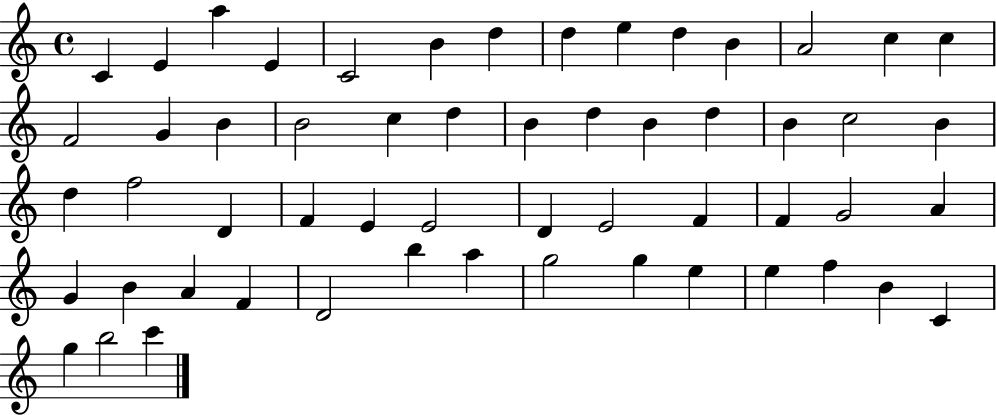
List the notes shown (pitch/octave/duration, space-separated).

C4/q E4/q A5/q E4/q C4/h B4/q D5/q D5/q E5/q D5/q B4/q A4/h C5/q C5/q F4/h G4/q B4/q B4/h C5/q D5/q B4/q D5/q B4/q D5/q B4/q C5/h B4/q D5/q F5/h D4/q F4/q E4/q E4/h D4/q E4/h F4/q F4/q G4/h A4/q G4/q B4/q A4/q F4/q D4/h B5/q A5/q G5/h G5/q E5/q E5/q F5/q B4/q C4/q G5/q B5/h C6/q